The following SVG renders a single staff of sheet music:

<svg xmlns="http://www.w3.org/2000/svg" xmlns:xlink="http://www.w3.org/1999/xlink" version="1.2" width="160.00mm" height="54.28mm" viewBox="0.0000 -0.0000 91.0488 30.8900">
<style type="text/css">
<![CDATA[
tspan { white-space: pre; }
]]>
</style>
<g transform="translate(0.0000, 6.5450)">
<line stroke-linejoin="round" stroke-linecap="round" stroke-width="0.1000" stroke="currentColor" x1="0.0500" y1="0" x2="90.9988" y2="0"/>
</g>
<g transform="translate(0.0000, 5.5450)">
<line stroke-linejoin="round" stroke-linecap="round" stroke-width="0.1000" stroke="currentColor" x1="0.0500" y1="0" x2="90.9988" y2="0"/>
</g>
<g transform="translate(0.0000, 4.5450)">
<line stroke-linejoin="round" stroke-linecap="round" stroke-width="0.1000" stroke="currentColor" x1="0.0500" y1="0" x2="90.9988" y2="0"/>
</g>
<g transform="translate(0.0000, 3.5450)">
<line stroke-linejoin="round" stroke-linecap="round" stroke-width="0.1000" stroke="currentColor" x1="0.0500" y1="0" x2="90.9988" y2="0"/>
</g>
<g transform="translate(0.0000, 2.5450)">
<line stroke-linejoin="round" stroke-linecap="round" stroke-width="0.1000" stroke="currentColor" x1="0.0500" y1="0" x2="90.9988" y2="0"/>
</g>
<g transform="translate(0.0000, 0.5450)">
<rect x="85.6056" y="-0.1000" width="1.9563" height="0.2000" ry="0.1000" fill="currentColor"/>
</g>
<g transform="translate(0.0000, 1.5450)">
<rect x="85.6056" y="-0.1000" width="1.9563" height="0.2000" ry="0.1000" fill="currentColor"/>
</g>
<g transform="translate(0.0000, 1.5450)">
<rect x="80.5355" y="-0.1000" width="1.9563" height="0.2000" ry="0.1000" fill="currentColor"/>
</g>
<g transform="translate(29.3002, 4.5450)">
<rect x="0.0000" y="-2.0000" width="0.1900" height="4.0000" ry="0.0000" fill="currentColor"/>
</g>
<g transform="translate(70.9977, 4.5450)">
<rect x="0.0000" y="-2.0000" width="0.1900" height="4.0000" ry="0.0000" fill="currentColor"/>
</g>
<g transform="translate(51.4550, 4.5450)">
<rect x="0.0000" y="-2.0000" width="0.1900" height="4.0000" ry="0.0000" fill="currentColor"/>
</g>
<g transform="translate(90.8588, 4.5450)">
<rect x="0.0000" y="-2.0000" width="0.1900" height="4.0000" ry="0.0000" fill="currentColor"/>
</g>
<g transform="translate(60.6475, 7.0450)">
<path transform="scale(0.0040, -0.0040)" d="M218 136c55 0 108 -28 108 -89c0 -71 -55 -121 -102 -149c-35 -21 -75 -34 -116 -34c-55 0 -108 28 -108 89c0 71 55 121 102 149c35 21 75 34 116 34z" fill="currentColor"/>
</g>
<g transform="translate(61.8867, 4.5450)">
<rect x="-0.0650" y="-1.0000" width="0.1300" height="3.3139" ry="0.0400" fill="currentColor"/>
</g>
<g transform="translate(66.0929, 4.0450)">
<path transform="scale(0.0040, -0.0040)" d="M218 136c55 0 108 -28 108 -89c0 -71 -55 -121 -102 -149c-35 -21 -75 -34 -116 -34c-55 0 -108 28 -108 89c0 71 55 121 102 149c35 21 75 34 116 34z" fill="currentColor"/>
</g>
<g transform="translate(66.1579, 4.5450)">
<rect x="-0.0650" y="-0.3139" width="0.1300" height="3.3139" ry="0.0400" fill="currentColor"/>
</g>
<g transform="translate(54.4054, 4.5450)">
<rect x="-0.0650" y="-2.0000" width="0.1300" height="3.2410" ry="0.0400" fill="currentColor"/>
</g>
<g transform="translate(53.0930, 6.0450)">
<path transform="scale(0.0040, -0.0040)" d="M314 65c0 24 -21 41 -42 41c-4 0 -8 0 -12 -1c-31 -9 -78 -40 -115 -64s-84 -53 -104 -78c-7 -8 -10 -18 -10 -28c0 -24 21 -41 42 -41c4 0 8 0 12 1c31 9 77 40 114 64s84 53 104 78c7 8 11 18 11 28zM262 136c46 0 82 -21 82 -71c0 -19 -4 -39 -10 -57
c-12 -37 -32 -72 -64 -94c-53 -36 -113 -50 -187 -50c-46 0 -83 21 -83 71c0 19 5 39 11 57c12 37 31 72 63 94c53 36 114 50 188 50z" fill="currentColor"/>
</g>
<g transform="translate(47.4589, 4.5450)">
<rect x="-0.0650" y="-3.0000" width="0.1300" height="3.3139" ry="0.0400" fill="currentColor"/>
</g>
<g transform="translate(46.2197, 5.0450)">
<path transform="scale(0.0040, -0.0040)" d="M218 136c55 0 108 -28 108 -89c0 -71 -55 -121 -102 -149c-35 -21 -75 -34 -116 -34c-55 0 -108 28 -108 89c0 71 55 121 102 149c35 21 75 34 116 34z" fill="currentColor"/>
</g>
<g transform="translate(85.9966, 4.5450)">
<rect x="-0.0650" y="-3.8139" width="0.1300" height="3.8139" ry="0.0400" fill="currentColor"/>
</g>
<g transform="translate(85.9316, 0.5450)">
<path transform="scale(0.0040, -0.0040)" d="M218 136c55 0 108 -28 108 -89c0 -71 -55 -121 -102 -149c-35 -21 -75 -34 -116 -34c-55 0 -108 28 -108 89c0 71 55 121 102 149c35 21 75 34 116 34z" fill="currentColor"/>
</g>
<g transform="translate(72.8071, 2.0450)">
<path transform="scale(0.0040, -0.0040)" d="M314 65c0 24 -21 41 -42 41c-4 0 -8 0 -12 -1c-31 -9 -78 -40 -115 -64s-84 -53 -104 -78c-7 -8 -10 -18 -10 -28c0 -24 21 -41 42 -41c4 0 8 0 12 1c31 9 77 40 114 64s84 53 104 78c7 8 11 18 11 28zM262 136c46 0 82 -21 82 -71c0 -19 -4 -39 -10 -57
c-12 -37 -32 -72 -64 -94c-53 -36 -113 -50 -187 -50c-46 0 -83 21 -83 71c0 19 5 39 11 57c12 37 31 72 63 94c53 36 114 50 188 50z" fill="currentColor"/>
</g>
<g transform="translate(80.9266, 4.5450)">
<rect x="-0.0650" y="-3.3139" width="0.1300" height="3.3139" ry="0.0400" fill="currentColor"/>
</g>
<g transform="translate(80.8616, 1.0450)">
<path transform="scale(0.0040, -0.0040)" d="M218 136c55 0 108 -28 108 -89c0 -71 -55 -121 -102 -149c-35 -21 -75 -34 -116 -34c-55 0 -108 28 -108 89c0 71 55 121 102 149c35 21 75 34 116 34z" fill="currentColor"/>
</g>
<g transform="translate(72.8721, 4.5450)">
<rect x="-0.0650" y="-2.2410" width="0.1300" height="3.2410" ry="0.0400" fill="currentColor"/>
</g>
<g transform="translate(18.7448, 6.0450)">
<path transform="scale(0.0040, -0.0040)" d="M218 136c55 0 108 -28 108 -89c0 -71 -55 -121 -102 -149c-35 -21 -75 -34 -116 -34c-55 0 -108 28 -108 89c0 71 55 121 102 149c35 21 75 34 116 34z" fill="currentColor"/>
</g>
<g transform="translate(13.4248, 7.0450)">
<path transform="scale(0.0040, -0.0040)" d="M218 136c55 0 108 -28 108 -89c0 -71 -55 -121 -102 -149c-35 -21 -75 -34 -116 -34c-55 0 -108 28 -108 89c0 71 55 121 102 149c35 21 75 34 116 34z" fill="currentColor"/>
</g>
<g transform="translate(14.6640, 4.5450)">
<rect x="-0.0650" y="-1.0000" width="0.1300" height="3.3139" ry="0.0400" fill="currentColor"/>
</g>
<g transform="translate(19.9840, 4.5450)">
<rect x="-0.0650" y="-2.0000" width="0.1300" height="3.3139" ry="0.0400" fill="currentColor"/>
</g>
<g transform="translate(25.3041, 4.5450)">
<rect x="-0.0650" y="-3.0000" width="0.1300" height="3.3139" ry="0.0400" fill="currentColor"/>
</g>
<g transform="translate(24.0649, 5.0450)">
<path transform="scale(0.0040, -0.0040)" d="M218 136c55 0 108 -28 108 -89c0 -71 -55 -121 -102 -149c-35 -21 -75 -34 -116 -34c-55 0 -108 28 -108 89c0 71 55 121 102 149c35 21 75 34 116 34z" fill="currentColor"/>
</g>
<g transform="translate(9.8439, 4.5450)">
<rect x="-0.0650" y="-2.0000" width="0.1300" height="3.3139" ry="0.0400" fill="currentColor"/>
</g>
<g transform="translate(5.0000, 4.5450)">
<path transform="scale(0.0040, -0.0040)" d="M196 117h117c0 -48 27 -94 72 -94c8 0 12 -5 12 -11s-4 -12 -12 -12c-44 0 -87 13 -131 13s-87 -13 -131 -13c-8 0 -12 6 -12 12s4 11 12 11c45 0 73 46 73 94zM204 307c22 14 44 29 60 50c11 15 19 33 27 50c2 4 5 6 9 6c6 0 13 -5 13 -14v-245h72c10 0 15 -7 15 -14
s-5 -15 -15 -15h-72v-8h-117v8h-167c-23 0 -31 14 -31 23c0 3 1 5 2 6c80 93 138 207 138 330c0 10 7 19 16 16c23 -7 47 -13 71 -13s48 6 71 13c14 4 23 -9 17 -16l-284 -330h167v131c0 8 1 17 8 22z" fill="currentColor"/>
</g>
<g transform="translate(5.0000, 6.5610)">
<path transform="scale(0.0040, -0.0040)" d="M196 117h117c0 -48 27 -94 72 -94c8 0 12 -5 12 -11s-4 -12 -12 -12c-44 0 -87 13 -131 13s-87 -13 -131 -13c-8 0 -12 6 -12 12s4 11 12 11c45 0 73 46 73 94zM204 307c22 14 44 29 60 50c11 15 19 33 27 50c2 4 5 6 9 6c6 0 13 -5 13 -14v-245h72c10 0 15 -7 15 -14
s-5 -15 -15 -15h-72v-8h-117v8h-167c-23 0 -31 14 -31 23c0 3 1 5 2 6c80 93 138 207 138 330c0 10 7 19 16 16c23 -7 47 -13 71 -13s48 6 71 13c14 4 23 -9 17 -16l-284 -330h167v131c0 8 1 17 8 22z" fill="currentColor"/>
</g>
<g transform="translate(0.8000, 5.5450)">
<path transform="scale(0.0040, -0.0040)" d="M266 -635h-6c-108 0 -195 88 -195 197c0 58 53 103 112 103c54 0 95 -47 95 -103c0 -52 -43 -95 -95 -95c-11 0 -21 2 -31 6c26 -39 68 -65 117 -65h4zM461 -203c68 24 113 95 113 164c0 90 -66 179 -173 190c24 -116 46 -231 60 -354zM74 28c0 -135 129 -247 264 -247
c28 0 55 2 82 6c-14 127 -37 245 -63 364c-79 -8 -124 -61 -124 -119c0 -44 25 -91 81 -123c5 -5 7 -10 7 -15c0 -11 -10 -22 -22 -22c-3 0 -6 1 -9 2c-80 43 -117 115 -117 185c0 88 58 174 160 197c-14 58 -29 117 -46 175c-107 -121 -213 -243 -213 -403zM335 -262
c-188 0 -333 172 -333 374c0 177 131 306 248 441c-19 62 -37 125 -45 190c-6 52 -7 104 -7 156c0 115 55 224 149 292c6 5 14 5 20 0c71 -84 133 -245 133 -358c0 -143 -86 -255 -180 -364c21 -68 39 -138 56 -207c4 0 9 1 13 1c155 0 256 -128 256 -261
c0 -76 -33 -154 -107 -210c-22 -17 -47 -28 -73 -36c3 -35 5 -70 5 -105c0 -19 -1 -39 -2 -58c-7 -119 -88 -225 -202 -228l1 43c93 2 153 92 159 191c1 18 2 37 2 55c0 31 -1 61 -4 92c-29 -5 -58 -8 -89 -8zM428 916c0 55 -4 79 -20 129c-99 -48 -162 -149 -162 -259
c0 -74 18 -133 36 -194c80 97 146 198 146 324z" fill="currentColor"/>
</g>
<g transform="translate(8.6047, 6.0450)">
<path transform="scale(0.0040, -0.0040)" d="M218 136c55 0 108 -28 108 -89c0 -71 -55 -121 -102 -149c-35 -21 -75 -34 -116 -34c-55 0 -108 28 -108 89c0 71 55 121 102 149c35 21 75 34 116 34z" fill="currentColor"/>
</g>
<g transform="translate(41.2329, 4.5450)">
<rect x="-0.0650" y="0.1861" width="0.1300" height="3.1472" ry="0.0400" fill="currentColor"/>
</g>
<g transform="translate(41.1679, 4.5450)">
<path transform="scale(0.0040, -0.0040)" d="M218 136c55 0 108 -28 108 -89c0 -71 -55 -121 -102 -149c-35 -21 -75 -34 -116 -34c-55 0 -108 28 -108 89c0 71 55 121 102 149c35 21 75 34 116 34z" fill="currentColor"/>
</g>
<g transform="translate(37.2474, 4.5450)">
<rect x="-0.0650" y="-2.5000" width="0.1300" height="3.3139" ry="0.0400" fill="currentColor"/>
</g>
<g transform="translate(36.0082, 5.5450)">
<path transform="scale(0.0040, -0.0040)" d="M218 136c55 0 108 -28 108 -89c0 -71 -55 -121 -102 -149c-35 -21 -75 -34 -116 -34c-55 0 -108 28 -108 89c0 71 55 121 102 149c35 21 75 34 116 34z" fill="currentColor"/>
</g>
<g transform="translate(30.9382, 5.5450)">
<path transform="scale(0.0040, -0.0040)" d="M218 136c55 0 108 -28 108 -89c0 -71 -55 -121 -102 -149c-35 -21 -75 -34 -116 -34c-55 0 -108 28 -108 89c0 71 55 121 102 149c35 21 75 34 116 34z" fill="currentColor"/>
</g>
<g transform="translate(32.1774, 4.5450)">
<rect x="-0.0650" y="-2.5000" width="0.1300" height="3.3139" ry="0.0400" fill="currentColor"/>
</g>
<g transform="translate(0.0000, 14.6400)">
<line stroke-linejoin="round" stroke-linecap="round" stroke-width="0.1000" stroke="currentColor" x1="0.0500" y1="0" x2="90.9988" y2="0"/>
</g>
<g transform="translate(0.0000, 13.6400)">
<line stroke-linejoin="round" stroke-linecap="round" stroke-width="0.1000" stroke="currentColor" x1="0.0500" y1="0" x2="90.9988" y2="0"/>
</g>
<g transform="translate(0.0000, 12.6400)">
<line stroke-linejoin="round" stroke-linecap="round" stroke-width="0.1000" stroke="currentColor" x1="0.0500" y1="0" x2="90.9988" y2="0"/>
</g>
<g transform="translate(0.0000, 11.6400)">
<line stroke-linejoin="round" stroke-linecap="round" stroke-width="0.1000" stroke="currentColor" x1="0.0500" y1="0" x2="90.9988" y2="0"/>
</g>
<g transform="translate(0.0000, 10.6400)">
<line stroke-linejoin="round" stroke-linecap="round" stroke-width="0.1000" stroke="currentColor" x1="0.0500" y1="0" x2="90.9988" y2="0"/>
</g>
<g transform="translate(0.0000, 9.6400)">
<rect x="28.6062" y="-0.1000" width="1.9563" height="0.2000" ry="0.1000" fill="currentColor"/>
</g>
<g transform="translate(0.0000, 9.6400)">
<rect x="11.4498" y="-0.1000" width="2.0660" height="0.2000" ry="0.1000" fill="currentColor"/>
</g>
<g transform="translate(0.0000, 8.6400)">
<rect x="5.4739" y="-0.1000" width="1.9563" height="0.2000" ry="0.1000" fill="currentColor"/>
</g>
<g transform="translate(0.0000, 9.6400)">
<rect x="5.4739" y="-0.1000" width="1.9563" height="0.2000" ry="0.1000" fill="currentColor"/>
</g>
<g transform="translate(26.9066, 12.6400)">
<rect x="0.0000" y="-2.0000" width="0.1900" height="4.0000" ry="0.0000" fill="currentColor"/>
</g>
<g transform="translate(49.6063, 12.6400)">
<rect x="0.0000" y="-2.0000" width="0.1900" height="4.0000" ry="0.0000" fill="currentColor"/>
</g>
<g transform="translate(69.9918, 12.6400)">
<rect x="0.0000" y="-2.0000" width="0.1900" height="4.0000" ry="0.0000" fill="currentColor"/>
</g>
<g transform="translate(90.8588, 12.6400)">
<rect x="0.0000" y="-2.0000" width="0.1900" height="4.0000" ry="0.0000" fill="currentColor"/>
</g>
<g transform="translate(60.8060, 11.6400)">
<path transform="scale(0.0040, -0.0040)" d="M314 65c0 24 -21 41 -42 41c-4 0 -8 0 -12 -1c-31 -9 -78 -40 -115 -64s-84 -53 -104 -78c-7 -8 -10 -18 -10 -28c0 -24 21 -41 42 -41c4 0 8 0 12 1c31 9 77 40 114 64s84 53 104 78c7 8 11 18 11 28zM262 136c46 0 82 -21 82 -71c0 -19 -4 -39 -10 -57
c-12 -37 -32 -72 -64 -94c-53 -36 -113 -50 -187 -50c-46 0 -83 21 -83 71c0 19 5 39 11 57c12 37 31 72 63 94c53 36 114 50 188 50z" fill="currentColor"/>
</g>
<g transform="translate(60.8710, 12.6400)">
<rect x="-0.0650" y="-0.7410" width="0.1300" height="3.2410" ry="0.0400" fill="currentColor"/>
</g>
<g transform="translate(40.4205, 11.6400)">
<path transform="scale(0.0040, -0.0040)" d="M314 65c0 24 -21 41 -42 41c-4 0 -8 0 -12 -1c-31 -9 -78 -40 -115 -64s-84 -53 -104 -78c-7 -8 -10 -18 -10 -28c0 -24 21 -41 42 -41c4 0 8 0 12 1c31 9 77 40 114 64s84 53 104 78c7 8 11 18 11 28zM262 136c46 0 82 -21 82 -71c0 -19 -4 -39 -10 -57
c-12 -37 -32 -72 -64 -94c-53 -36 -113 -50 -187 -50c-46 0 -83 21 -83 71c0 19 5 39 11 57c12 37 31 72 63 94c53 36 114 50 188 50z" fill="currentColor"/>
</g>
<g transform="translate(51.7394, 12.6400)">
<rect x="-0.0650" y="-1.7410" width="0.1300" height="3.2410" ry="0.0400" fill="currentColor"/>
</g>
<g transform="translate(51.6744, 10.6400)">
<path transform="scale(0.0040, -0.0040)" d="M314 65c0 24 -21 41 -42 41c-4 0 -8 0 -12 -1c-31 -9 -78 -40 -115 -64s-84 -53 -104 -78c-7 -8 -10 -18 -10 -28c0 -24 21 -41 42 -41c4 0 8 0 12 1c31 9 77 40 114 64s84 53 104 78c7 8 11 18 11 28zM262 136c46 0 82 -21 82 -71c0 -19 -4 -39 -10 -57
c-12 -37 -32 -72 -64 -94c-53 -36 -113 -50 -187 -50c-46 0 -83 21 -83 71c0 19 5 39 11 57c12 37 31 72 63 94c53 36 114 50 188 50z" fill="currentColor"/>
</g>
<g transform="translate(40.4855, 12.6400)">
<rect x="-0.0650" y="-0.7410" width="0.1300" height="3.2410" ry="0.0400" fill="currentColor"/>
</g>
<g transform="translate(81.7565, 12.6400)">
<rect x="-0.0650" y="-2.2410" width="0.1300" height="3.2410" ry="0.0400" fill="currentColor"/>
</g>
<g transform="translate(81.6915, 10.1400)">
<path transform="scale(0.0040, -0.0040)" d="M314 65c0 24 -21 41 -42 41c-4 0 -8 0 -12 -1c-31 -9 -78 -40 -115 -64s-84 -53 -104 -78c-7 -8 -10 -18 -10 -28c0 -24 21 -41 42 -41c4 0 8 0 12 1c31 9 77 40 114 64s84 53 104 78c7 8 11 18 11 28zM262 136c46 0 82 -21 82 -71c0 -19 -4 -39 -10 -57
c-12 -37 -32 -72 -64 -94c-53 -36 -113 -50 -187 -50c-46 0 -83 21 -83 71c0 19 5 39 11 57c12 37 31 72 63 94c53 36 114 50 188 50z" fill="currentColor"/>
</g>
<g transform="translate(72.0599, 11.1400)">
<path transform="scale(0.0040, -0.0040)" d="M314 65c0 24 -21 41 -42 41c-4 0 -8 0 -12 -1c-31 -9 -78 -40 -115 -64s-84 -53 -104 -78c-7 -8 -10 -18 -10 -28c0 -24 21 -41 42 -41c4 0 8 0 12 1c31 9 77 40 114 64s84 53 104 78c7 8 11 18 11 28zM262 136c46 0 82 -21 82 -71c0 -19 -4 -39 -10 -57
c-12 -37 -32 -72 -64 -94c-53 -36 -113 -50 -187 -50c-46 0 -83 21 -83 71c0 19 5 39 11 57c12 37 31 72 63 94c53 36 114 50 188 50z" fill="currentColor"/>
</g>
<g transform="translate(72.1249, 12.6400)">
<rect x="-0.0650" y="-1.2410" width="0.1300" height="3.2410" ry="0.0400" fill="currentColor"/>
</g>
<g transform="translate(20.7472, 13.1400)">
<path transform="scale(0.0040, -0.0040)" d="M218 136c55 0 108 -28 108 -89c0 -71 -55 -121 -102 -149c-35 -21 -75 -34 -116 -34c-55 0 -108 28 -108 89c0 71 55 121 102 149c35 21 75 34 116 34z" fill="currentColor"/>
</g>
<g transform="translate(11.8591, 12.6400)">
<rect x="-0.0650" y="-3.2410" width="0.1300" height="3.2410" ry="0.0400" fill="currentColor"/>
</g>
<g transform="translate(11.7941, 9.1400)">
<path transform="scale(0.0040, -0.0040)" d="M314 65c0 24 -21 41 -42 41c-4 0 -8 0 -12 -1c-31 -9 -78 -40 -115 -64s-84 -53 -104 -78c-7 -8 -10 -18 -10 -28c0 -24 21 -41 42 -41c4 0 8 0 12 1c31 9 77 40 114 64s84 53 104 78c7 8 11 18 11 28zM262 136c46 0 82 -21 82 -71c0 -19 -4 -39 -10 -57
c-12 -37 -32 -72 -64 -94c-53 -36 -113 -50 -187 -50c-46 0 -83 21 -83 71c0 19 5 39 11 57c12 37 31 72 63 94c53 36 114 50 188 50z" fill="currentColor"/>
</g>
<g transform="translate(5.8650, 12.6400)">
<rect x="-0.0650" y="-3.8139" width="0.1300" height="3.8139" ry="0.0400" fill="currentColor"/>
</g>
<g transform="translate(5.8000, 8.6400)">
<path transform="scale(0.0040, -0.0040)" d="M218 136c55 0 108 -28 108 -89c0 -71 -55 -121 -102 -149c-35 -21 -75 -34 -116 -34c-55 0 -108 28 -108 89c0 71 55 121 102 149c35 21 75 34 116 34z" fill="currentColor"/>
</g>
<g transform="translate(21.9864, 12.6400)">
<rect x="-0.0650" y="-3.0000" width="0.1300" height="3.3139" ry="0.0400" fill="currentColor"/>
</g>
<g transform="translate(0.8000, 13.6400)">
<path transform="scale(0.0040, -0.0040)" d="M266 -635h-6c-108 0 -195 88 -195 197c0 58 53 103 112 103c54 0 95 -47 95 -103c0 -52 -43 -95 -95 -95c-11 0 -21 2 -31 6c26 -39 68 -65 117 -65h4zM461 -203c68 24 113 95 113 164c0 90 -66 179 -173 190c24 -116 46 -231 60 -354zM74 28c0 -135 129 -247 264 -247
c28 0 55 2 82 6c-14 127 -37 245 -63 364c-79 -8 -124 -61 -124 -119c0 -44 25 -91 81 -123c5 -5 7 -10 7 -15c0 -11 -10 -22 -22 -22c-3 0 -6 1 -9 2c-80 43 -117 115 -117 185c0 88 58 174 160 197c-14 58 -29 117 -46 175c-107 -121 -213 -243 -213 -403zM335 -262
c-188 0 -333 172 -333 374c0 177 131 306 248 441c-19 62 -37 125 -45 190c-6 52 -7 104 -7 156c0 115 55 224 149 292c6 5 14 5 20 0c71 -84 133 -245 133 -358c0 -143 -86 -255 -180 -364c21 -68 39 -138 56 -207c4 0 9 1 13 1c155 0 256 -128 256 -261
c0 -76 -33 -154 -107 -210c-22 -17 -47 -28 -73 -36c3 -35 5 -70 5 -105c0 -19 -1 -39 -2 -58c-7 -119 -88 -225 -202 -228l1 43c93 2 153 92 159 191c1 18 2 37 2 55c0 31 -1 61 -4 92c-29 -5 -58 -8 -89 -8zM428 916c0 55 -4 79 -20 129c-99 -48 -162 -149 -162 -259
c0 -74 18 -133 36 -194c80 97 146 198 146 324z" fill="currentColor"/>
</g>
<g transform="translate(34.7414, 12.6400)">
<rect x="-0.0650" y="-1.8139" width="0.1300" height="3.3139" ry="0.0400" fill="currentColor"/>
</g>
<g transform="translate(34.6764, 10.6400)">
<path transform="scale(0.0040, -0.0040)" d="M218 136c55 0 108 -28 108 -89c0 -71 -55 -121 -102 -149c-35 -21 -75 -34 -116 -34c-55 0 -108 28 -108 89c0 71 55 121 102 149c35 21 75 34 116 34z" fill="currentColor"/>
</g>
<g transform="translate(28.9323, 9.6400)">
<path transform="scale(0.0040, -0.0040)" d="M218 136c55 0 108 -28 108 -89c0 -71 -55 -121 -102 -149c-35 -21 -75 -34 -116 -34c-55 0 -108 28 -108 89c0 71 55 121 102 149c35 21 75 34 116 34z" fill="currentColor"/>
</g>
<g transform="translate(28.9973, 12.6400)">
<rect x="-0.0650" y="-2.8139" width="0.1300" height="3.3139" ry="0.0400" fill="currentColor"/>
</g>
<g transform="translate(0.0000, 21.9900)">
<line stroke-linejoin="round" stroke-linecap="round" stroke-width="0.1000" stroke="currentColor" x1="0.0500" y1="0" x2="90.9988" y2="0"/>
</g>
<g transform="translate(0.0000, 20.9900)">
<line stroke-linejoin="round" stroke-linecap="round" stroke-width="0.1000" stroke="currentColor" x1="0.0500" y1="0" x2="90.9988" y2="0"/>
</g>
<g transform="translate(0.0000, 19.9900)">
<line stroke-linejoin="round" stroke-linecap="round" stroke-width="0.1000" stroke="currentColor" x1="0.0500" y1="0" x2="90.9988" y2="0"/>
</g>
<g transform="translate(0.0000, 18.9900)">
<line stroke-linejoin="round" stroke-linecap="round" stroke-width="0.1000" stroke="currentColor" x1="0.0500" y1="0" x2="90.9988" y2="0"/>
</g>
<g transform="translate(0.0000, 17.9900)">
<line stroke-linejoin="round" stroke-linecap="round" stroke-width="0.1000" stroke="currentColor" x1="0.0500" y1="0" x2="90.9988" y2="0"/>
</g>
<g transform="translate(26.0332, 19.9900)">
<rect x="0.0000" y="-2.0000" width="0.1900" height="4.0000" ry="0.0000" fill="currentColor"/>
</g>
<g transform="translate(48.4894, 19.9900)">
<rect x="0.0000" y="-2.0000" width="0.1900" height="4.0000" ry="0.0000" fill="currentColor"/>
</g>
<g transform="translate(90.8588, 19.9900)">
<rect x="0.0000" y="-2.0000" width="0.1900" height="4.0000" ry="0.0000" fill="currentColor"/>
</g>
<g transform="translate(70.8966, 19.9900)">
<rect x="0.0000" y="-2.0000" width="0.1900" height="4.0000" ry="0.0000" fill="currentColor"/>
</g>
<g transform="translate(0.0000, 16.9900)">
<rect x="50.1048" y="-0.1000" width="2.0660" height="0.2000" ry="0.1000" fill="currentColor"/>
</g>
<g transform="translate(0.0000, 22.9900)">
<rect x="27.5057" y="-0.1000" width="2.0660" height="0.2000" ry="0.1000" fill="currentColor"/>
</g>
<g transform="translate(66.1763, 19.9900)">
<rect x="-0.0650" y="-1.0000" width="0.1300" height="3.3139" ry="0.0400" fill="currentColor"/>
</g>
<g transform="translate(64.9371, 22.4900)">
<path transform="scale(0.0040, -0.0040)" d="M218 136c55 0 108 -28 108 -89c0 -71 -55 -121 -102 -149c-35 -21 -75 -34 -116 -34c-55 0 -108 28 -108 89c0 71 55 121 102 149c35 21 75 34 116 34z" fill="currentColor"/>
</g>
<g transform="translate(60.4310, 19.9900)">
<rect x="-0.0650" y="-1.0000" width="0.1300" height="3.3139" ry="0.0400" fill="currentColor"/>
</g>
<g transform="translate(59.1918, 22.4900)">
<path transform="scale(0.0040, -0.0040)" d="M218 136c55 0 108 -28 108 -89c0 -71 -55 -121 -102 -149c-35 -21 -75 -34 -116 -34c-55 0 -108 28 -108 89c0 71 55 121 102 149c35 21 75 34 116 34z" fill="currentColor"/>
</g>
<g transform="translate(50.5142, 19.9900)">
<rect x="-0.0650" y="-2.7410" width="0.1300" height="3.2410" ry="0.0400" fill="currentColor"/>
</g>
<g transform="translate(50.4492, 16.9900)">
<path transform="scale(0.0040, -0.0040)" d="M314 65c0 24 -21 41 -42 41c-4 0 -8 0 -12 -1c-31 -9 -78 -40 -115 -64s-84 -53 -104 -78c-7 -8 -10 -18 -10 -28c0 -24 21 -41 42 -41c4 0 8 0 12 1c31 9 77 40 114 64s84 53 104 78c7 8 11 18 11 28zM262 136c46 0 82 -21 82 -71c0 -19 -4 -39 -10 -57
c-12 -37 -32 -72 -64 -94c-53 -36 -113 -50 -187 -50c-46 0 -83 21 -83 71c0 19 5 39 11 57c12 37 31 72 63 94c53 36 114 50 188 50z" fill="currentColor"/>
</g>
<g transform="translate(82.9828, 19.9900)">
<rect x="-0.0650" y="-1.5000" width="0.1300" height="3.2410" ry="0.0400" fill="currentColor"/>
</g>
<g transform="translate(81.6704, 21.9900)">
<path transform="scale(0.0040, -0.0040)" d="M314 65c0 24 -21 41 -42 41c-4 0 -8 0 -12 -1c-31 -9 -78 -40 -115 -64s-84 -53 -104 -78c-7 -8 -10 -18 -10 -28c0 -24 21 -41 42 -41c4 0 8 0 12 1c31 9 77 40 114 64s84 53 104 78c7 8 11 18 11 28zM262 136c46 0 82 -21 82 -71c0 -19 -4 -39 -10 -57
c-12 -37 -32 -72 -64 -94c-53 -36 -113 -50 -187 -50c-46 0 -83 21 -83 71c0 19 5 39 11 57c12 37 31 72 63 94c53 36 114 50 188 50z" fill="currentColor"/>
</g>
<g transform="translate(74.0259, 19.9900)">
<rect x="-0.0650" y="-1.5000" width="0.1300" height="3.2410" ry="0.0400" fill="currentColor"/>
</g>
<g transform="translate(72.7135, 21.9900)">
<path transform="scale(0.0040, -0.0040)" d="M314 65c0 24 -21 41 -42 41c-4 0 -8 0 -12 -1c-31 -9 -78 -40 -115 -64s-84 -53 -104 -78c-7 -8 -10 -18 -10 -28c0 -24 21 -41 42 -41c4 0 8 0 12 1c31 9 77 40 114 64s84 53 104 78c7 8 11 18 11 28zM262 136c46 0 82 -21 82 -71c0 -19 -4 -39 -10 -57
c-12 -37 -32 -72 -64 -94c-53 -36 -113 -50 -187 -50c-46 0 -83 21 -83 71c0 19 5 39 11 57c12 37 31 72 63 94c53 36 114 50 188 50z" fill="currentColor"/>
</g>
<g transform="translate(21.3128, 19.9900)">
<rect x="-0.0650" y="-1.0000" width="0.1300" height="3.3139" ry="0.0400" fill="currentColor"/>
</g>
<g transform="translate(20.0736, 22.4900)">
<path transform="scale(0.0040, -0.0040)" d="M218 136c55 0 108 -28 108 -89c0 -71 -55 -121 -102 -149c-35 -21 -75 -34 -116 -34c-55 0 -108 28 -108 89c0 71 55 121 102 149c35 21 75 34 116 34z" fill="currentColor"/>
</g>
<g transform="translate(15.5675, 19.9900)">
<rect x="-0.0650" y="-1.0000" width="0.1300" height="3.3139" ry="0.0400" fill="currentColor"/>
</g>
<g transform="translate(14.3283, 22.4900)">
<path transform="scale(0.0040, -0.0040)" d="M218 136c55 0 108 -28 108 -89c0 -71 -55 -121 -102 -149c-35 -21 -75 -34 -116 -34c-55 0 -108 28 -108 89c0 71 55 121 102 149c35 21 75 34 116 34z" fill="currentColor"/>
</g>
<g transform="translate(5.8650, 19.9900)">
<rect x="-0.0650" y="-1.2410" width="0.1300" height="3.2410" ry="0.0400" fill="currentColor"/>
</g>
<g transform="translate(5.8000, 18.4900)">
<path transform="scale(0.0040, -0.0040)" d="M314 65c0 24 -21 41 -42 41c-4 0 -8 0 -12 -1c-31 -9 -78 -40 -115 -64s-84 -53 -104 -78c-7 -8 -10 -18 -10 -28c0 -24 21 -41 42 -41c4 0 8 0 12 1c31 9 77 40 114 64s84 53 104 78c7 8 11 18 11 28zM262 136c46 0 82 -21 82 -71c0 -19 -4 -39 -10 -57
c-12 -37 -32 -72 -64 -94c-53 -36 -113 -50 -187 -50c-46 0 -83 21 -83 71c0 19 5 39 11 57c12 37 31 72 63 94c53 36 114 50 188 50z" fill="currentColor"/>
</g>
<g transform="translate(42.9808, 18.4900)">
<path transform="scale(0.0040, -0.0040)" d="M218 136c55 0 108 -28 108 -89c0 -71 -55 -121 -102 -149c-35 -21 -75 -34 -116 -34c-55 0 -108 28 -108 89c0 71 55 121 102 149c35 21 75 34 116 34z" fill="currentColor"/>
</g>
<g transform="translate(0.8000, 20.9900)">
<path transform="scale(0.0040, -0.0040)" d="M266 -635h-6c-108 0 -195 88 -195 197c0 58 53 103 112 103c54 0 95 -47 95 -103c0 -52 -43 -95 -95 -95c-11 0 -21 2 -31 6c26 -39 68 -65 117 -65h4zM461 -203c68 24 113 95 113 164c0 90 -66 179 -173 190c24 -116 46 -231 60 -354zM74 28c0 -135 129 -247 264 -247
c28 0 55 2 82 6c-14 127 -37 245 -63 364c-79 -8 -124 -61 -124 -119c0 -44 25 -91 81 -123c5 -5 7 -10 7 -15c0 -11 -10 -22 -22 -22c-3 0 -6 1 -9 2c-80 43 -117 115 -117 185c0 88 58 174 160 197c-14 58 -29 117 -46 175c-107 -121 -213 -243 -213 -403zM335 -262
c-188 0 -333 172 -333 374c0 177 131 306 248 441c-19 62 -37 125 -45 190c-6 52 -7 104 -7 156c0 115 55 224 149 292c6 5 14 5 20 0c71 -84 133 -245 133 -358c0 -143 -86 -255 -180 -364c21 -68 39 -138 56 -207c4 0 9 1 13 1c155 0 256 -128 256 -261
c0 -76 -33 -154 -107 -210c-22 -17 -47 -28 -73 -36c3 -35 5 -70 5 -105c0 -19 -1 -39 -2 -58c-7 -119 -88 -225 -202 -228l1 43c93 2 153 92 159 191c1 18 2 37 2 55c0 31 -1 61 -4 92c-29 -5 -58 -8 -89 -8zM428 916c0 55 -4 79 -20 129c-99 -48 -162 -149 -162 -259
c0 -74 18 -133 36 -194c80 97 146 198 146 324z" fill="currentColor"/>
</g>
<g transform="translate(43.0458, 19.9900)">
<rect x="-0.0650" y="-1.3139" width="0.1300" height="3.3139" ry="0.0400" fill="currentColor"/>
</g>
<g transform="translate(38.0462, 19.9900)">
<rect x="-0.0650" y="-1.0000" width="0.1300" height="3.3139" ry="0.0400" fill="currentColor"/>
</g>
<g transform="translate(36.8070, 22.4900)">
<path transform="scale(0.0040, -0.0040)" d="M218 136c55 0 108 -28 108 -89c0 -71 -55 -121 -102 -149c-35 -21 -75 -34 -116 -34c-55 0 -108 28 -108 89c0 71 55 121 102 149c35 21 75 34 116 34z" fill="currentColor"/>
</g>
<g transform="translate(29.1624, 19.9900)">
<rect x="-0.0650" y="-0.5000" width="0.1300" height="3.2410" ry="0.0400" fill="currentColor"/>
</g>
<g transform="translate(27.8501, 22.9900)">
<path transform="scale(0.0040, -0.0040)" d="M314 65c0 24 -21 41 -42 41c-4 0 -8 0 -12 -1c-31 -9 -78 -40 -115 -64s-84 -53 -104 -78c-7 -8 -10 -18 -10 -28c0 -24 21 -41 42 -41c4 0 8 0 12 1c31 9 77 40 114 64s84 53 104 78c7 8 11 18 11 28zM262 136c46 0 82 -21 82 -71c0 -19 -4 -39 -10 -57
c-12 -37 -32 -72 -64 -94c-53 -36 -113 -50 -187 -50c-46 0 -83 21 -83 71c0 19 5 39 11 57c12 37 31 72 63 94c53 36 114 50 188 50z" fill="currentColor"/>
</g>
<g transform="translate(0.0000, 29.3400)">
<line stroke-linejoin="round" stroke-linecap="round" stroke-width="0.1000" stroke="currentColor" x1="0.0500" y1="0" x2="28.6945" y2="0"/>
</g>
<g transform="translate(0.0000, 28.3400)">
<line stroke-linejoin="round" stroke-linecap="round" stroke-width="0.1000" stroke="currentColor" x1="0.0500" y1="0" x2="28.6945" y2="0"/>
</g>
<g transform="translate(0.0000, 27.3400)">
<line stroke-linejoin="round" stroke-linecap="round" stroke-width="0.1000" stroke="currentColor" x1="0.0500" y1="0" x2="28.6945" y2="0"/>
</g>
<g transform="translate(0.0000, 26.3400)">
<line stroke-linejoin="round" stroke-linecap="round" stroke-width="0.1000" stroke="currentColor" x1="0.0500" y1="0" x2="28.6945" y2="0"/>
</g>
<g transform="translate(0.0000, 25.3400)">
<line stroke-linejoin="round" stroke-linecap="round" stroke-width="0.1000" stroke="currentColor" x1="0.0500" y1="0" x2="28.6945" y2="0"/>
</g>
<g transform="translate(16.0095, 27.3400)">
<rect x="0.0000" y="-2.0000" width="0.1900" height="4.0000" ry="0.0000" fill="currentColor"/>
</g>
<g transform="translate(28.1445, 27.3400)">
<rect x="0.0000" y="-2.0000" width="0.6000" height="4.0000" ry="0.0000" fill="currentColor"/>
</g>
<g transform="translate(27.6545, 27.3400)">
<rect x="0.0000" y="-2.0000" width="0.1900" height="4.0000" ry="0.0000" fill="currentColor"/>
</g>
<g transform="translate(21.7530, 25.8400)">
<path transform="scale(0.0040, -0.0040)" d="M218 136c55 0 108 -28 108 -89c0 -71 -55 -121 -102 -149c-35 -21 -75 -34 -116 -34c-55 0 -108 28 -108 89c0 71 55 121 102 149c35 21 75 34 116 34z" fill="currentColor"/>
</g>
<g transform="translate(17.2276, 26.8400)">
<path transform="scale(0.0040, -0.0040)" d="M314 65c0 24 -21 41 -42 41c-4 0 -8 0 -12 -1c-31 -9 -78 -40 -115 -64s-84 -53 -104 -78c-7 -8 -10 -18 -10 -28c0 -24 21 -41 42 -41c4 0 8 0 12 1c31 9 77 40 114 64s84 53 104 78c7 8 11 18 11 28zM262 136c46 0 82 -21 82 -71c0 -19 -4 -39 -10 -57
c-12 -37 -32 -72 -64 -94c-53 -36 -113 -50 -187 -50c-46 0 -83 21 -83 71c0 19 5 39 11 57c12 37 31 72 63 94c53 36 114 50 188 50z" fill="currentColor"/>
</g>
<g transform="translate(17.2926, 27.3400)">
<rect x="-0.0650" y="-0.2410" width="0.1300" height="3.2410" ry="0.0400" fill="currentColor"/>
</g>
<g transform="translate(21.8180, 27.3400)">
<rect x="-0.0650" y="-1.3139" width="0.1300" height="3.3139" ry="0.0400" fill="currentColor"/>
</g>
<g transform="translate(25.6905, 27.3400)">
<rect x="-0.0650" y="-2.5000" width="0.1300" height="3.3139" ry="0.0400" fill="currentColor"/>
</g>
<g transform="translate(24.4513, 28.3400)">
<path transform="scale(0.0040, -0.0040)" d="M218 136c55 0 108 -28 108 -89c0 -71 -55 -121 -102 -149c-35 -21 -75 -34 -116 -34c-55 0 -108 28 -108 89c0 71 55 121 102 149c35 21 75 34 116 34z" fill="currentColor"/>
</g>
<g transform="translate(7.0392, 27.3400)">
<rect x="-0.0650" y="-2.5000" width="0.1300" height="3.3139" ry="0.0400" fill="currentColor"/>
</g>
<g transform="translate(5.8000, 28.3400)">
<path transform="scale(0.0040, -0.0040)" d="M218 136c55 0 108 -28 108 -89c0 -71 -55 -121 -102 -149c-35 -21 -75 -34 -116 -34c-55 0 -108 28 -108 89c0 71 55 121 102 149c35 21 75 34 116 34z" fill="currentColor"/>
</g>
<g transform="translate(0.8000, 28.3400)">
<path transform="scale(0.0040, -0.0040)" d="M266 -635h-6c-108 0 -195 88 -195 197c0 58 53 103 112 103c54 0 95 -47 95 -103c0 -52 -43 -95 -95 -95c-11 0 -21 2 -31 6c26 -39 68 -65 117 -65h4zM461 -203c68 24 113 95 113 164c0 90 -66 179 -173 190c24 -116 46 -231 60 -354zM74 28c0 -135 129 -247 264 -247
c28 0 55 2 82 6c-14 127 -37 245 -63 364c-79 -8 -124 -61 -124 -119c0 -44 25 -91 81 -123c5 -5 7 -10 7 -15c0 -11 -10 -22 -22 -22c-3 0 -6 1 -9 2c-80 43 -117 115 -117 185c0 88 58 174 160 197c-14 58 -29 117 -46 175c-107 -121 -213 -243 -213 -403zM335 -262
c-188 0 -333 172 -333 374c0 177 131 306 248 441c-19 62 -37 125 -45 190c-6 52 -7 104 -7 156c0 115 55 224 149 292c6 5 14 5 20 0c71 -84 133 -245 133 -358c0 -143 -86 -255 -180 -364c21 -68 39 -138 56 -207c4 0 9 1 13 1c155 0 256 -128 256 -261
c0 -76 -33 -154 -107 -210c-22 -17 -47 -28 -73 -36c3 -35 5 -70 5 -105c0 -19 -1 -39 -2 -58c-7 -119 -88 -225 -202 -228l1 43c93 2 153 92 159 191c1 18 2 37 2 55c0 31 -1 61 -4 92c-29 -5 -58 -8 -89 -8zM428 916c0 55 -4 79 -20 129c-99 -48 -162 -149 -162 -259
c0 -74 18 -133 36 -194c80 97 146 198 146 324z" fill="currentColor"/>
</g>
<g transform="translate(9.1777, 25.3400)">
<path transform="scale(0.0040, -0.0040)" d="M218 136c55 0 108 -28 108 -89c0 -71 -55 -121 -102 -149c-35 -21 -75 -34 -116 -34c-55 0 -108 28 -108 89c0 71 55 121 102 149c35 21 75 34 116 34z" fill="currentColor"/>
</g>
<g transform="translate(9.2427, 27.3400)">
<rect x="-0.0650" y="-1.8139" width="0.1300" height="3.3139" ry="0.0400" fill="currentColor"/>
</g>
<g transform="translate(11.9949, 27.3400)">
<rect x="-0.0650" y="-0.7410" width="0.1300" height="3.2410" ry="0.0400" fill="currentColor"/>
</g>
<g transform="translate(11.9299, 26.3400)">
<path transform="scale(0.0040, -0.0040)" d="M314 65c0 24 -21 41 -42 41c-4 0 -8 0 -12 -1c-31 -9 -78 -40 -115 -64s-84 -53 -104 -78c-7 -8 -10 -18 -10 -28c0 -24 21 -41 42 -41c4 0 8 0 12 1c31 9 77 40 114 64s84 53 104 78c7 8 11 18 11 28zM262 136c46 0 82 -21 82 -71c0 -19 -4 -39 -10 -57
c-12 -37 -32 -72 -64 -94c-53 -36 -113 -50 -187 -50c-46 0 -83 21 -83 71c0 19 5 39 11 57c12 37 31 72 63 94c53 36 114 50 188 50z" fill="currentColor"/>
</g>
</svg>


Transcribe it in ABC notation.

X:1
T:
M:4/4
L:1/8
K:C
F2 D2 F2 A2 | G2 G2 B2 A2 | F4 D2 c2 | g4 b2 c'2 |
c'2 b4 A2 | a2 f2 d4 | f4 d4 | e4 g4 |
e4 D2 D2 | C4 D2 e2 | a4 D2 D2 | E4 E4 |
G2 f2 d4 | c4 e2 G2 |]